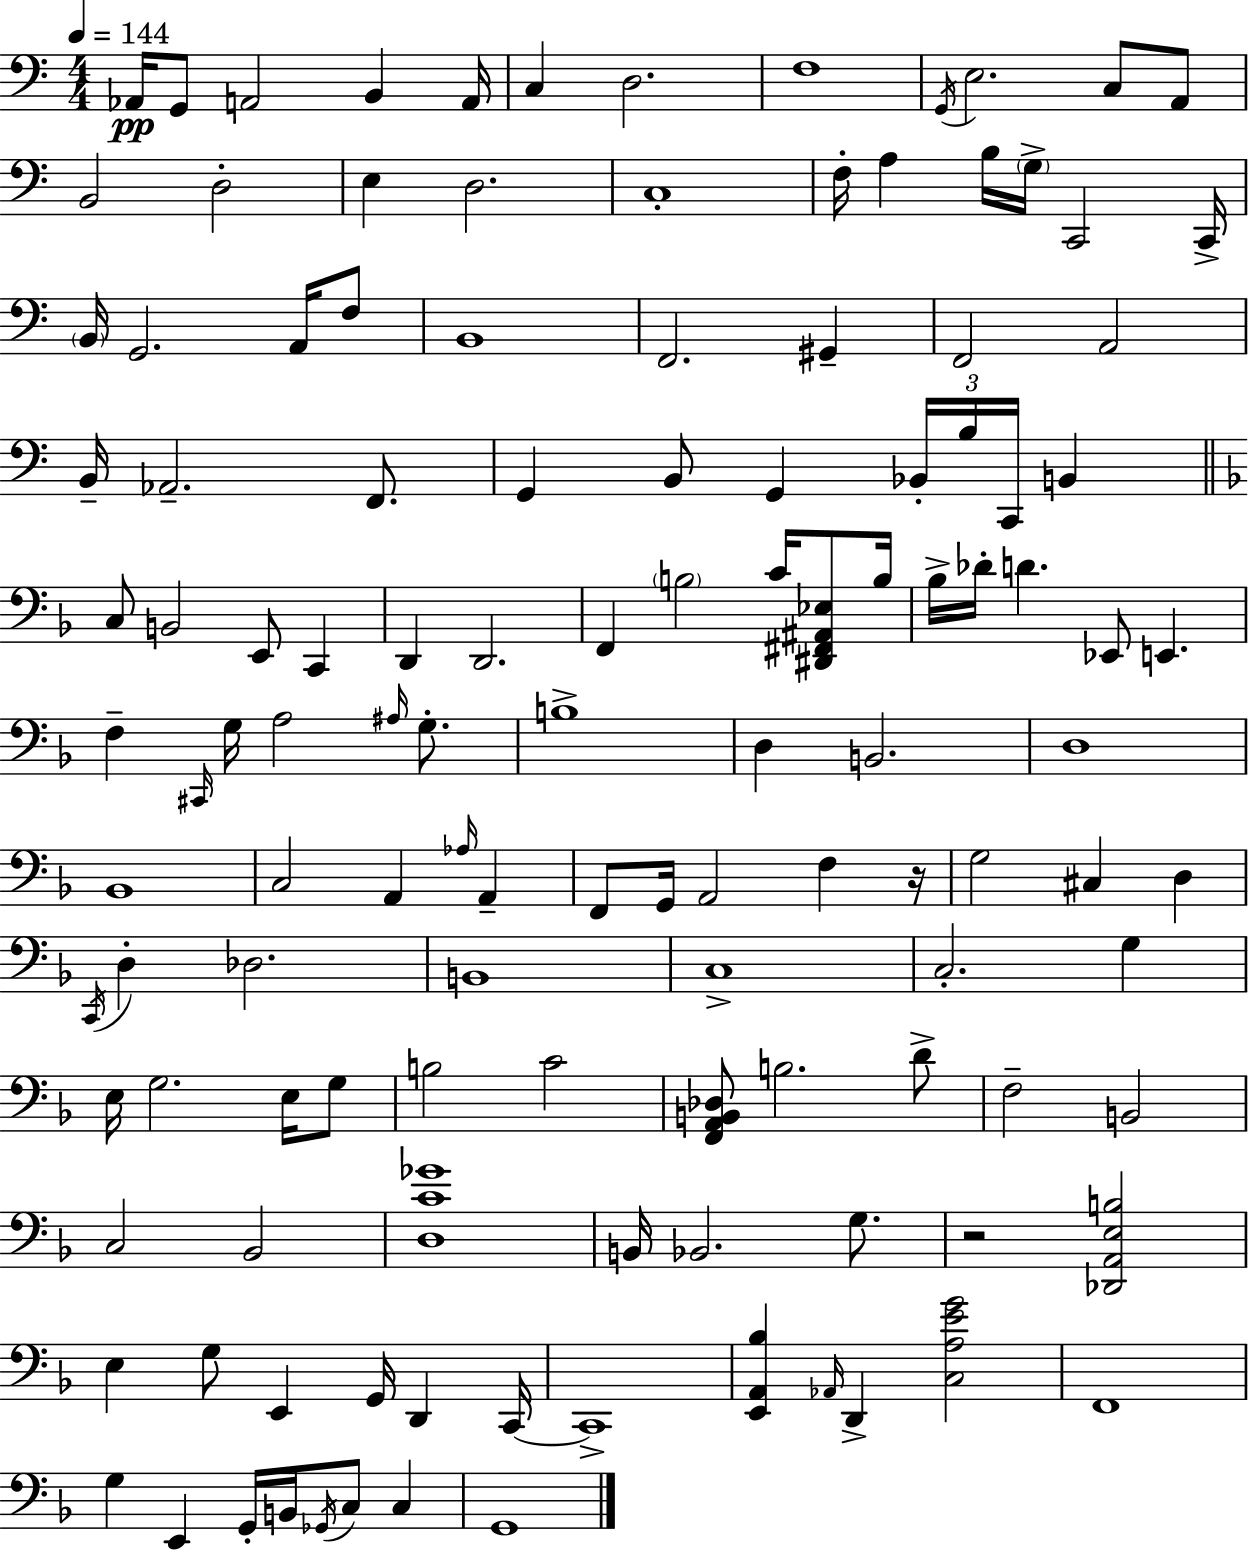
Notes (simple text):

Ab2/s G2/e A2/h B2/q A2/s C3/q D3/h. F3/w {G2/s} E3/h. C3/e A2/e B2/h D3/h E3/q D3/h. C3/w F3/s A3/q B3/s G3/s C2/h C2/s B2/s G2/h. A2/s F3/e B2/w F2/h. G#2/q F2/h A2/h B2/s Ab2/h. F2/e. G2/q B2/e G2/q 3(Bb2/s B3/s C2/s) B2/q C3/e B2/h E2/e C2/q D2/q D2/h. F2/q B3/h C4/s [D#2,F#2,A#2,Eb3]/e B3/s Bb3/s Db4/s D4/q. Eb2/e E2/q. F3/q {C#2/s} G3/s A3/h {A#3/s} G3/e. B3/w D3/q B2/h. D3/w Bb2/w C3/h A2/q {Ab3/s} A2/q F2/e G2/s A2/h F3/q R/s G3/h C#3/q D3/q {C2/s} D3/q Db3/h. B2/w C3/w C3/h. G3/q E3/s G3/h. E3/s G3/e B3/h C4/h [F2,A2,B2,Db3]/e B3/h. D4/e F3/h B2/h C3/h Bb2/h [D3,C4,Gb4]/w B2/s Bb2/h. G3/e. R/h [Db2,A2,E3,B3]/h E3/q G3/e E2/q G2/s D2/q C2/s C2/w [E2,A2,Bb3]/q {Ab2/s} D2/q [C3,A3,E4,G4]/h F2/w G3/q E2/q G2/s B2/s {Gb2/s} C3/e C3/q G2/w